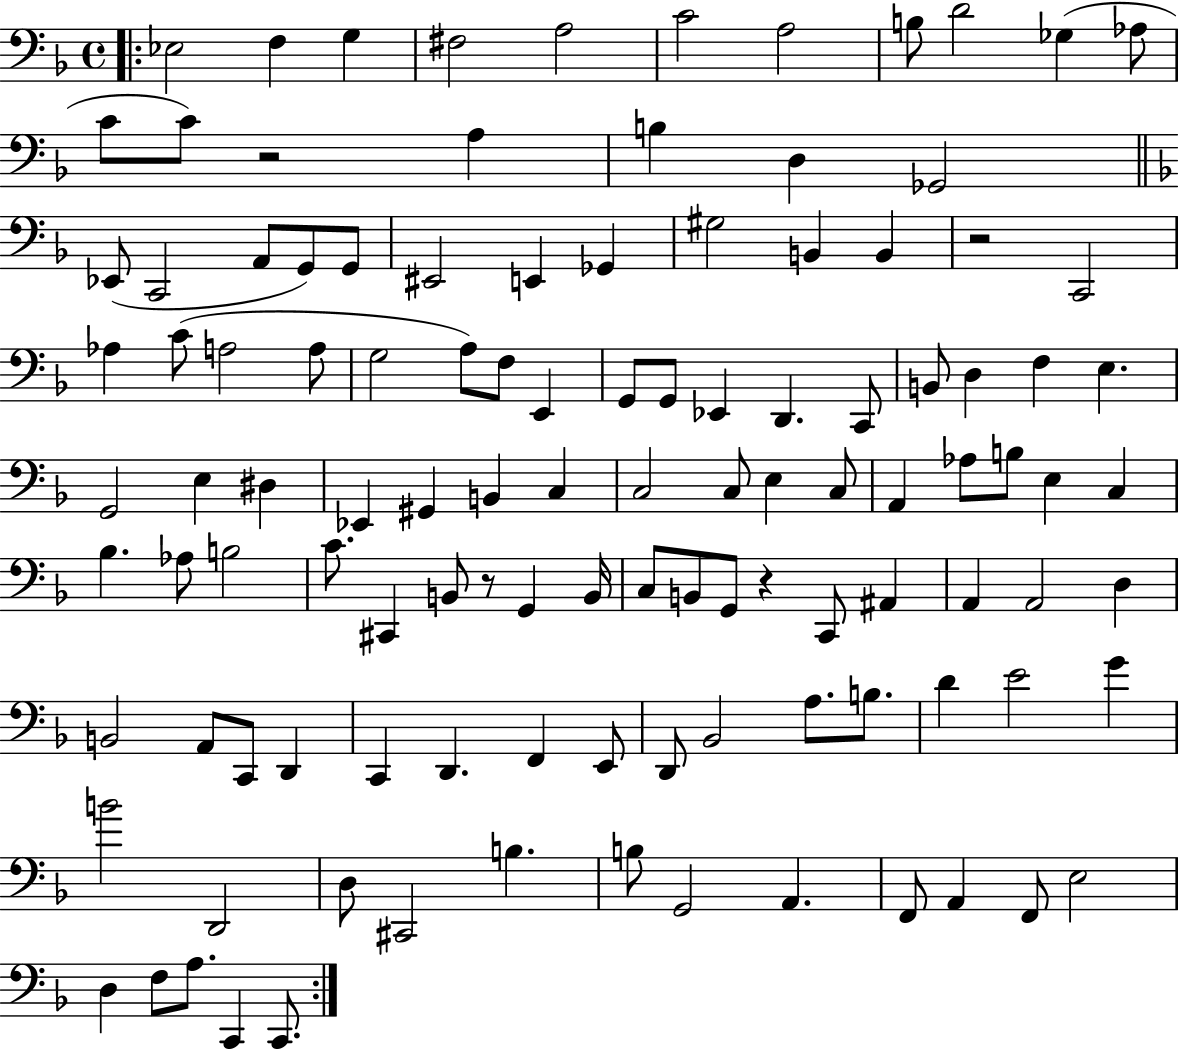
{
  \clef bass
  \time 4/4
  \defaultTimeSignature
  \key f \major
  \repeat volta 2 { \bar ".|:" ees2 f4 g4 | fis2 a2 | c'2 a2 | b8 d'2 ges4( aes8 | \break c'8 c'8) r2 a4 | b4 d4 ges,2 | \bar "||" \break \key f \major ees,8( c,2 a,8 g,8) g,8 | eis,2 e,4 ges,4 | gis2 b,4 b,4 | r2 c,2 | \break aes4 c'8( a2 a8 | g2 a8) f8 e,4 | g,8 g,8 ees,4 d,4. c,8 | b,8 d4 f4 e4. | \break g,2 e4 dis4 | ees,4 gis,4 b,4 c4 | c2 c8 e4 c8 | a,4 aes8 b8 e4 c4 | \break bes4. aes8 b2 | c'8. cis,4 b,8 r8 g,4 b,16 | c8 b,8 g,8 r4 c,8 ais,4 | a,4 a,2 d4 | \break b,2 a,8 c,8 d,4 | c,4 d,4. f,4 e,8 | d,8 bes,2 a8. b8. | d'4 e'2 g'4 | \break b'2 d,2 | d8 cis,2 b4. | b8 g,2 a,4. | f,8 a,4 f,8 e2 | \break d4 f8 a8. c,4 c,8. | }
}